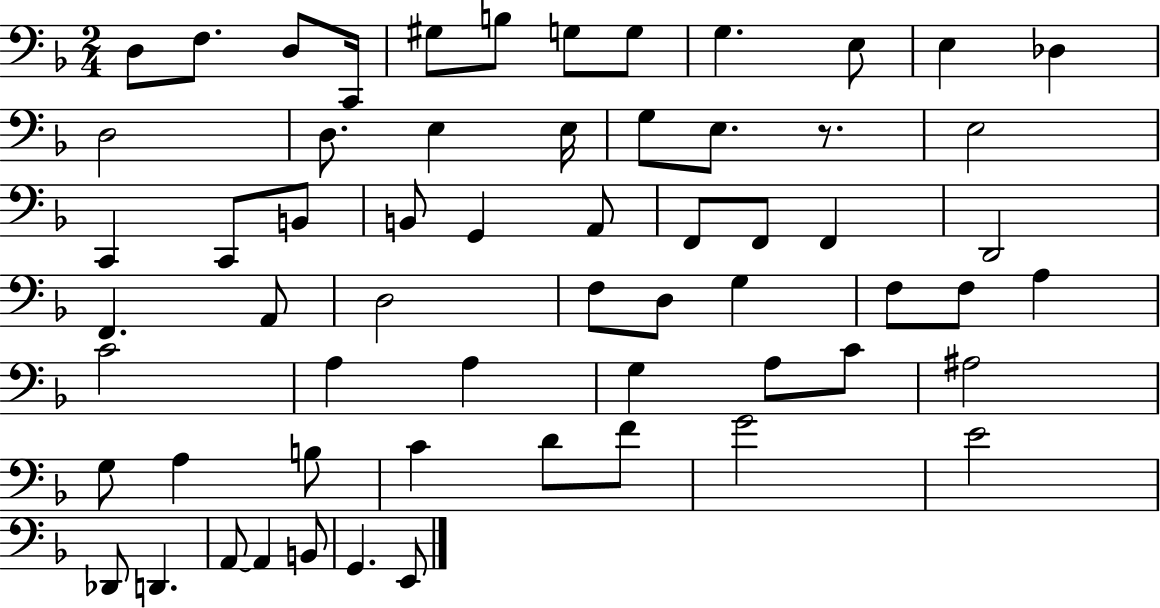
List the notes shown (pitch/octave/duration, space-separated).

D3/e F3/e. D3/e C2/s G#3/e B3/e G3/e G3/e G3/q. E3/e E3/q Db3/q D3/h D3/e. E3/q E3/s G3/e E3/e. R/e. E3/h C2/q C2/e B2/e B2/e G2/q A2/e F2/e F2/e F2/q D2/h F2/q. A2/e D3/h F3/e D3/e G3/q F3/e F3/e A3/q C4/h A3/q A3/q G3/q A3/e C4/e A#3/h G3/e A3/q B3/e C4/q D4/e F4/e G4/h E4/h Db2/e D2/q. A2/e A2/q B2/e G2/q. E2/e